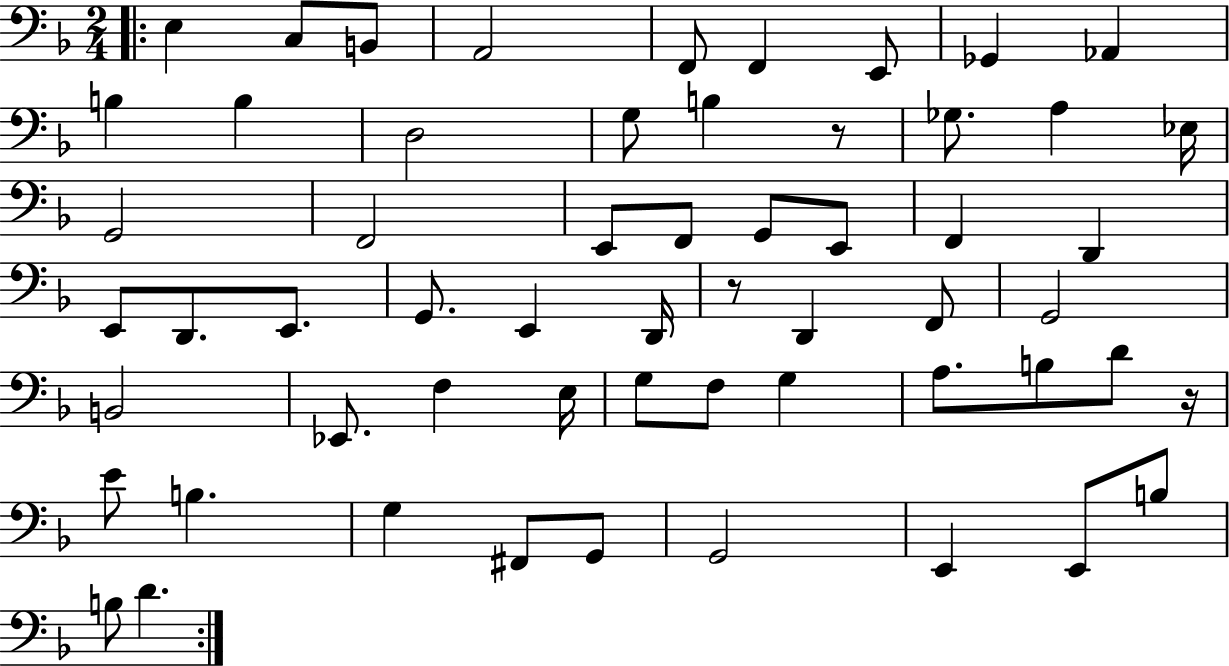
E3/q C3/e B2/e A2/h F2/e F2/q E2/e Gb2/q Ab2/q B3/q B3/q D3/h G3/e B3/q R/e Gb3/e. A3/q Eb3/s G2/h F2/h E2/e F2/e G2/e E2/e F2/q D2/q E2/e D2/e. E2/e. G2/e. E2/q D2/s R/e D2/q F2/e G2/h B2/h Eb2/e. F3/q E3/s G3/e F3/e G3/q A3/e. B3/e D4/e R/s E4/e B3/q. G3/q F#2/e G2/e G2/h E2/q E2/e B3/e B3/e D4/q.